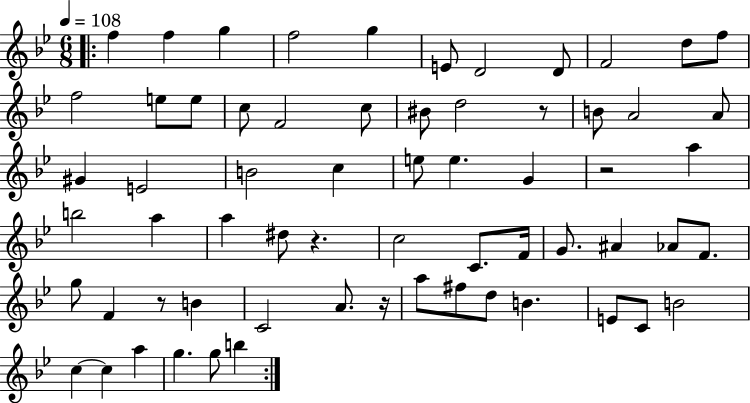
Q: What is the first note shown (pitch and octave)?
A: F5